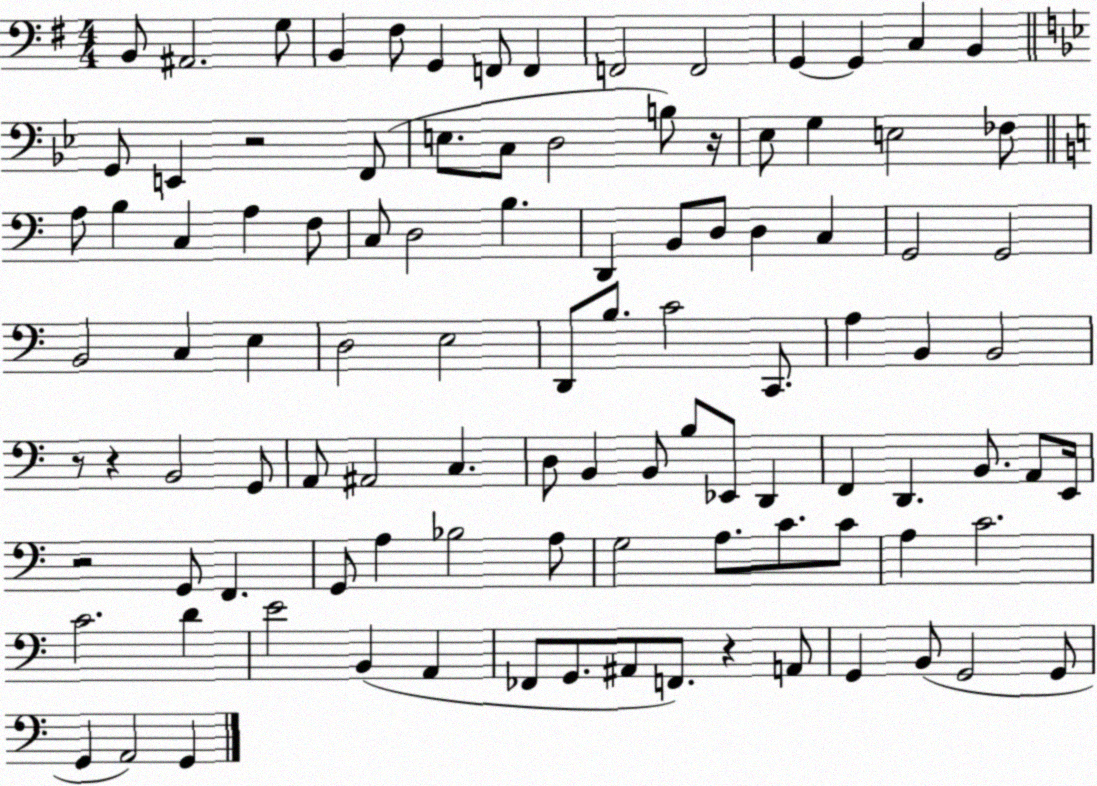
X:1
T:
M:4/4
L:1/8
K:G clef=bass
B,, ^A,,6 G, | B,,2 F, G,,2 =F,, =F,,2 | =F,,4 =F,,4 | G,,2- G,,2 C,2 B,,2 ||
K:Bb clef=bass
G,, =E,,2 z4 (F,, | =E,3/2 C, D,4 =B,) z/2 | E, G,2 =E,4 _F, ||
K:Am clef=bass
A, B,2 C,2 A,2 F, | C, D,4 B,3 | D,,2 B,, D, D,2 C,2 | G,,4 G,,4 |
B,,4 C,2 E,2 | D,4 E,4 | D,, B,3/2 C4 C,,3/2 | A,2 B,,2 B,,4 |
z z2 B,,4 G,, | A,, ^A,,4 C,3 | D, B,,2 B,, B, _E,, D,,2 | F,,2 D,,3 B,,3/2 A,, E,,/2 |
z4 G,, F,,3 | G,, A,2 _B,4 A, | G,4 A,3/2 C3/2 C | A,2 C6 |
C6 D2 | E4 (B,,2 A,,2 | _F,, G,,3/2 ^A,, =F,,3/2) z2 =A,, | G,,2 (B,, G,,4 G,, |
G,,2 A,,4) G,,2 |]